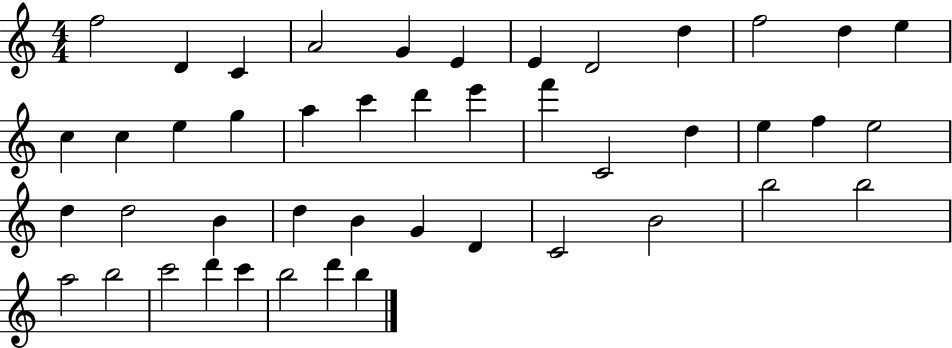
{
  \clef treble
  \numericTimeSignature
  \time 4/4
  \key c \major
  f''2 d'4 c'4 | a'2 g'4 e'4 | e'4 d'2 d''4 | f''2 d''4 e''4 | \break c''4 c''4 e''4 g''4 | a''4 c'''4 d'''4 e'''4 | f'''4 c'2 d''4 | e''4 f''4 e''2 | \break d''4 d''2 b'4 | d''4 b'4 g'4 d'4 | c'2 b'2 | b''2 b''2 | \break a''2 b''2 | c'''2 d'''4 c'''4 | b''2 d'''4 b''4 | \bar "|."
}